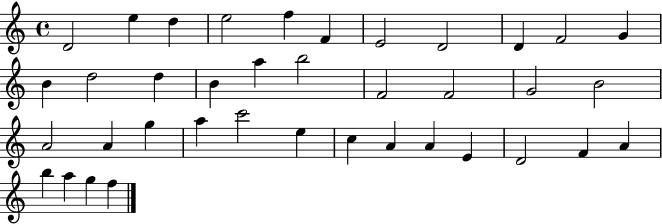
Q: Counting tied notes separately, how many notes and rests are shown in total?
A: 38